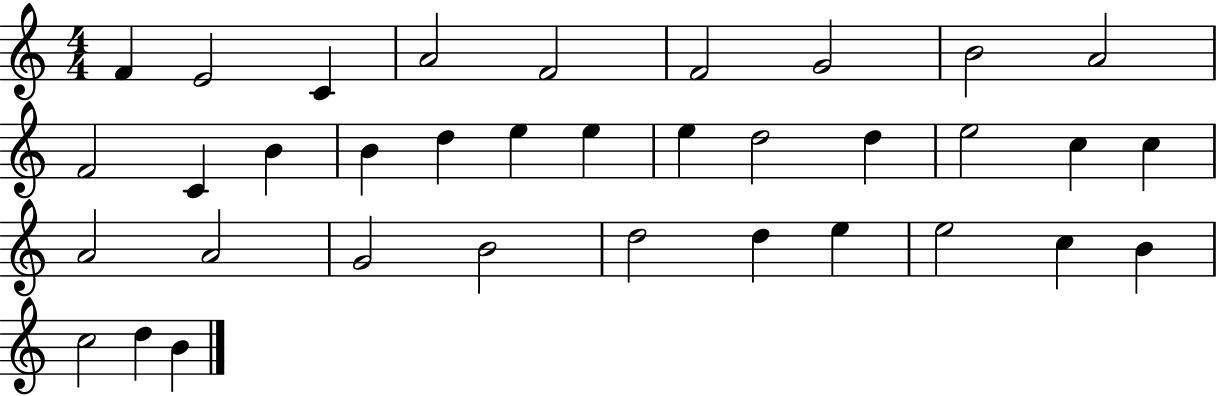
F4/q E4/h C4/q A4/h F4/h F4/h G4/h B4/h A4/h F4/h C4/q B4/q B4/q D5/q E5/q E5/q E5/q D5/h D5/q E5/h C5/q C5/q A4/h A4/h G4/h B4/h D5/h D5/q E5/q E5/h C5/q B4/q C5/h D5/q B4/q